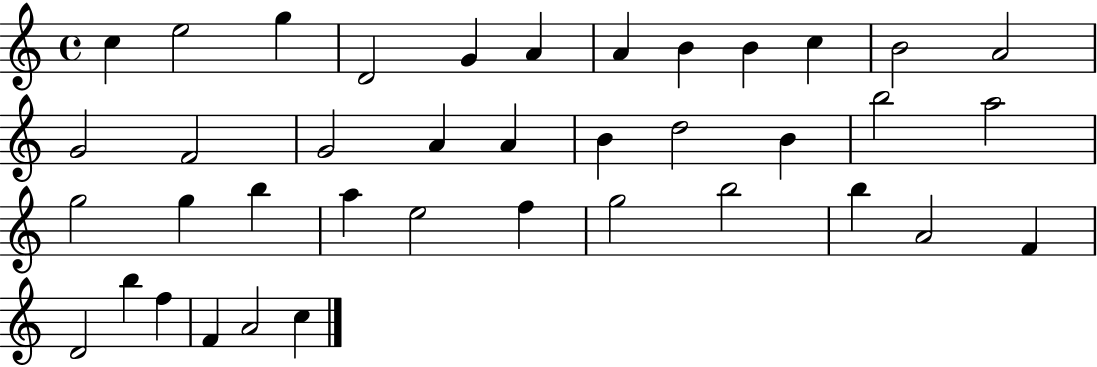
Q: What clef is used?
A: treble